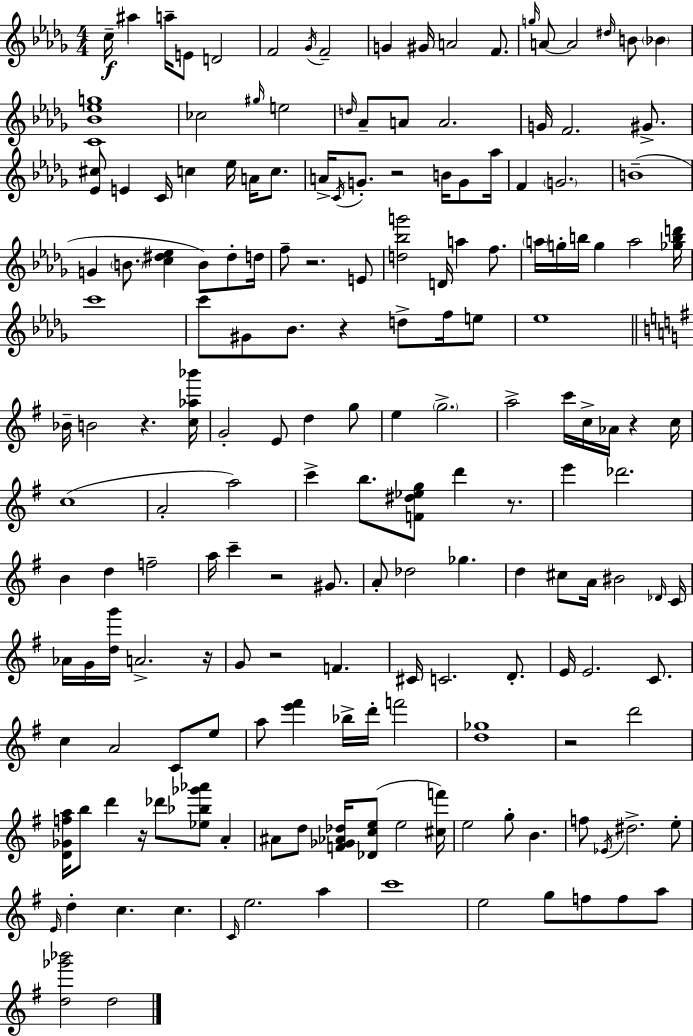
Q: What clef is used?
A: treble